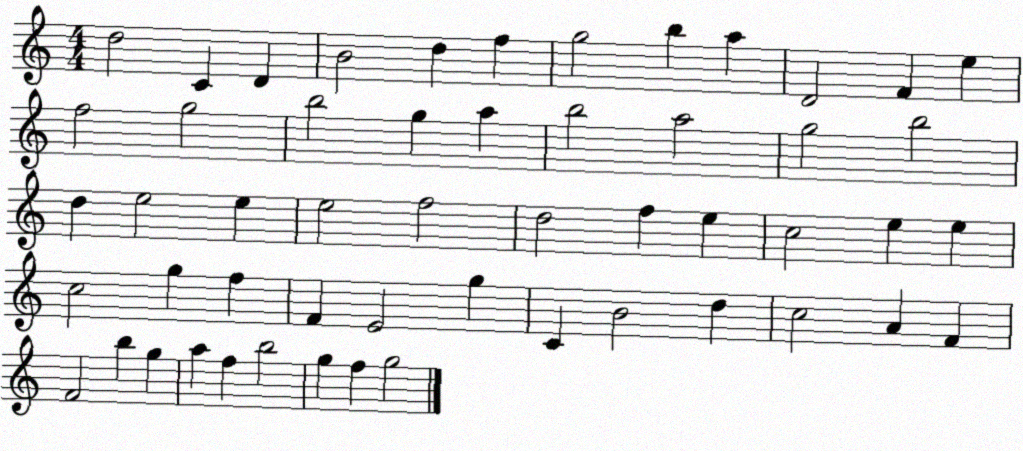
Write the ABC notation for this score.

X:1
T:
M:4/4
L:1/8
K:C
d4 C2 D2 | B4 d2 f2 | g4 b2 a2 | D4 F2 e2 |
f4 g4 | b4 g2 a2 | b4 a4 | g4 b4 |
d2 e4 e2 | e4 f4 | d4 f2 e2 | c4 e2 e2 |
c4 g2 f2 | F2 E4 g2 | C2 B4 d2 | c4 A2 F2 |
F4 b2 g2 | a2 f2 b4 | g2 f2 g4 |]